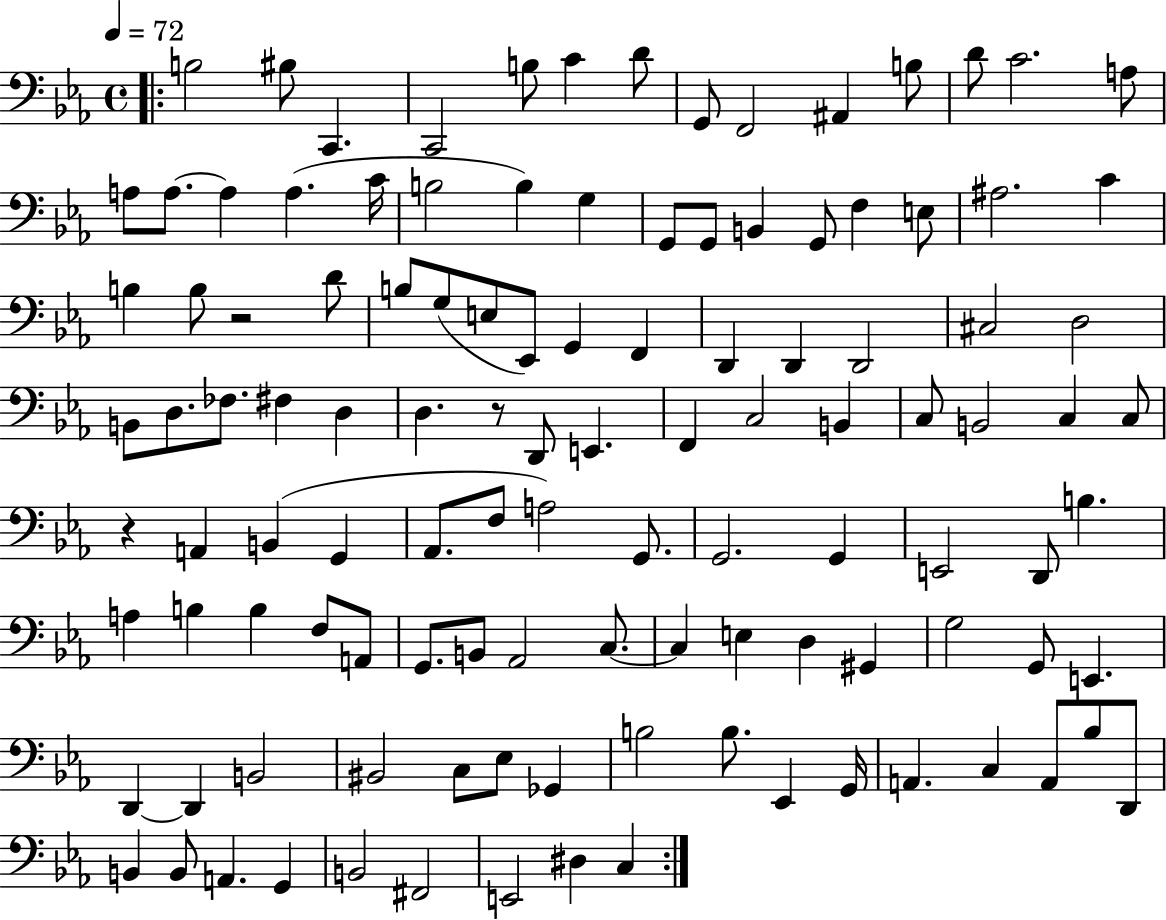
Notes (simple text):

B3/h B#3/e C2/q. C2/h B3/e C4/q D4/e G2/e F2/h A#2/q B3/e D4/e C4/h. A3/e A3/e A3/e. A3/q A3/q. C4/s B3/h B3/q G3/q G2/e G2/e B2/q G2/e F3/q E3/e A#3/h. C4/q B3/q B3/e R/h D4/e B3/e G3/e E3/e Eb2/e G2/q F2/q D2/q D2/q D2/h C#3/h D3/h B2/e D3/e. Fb3/e. F#3/q D3/q D3/q. R/e D2/e E2/q. F2/q C3/h B2/q C3/e B2/h C3/q C3/e R/q A2/q B2/q G2/q Ab2/e. F3/e A3/h G2/e. G2/h. G2/q E2/h D2/e B3/q. A3/q B3/q B3/q F3/e A2/e G2/e. B2/e Ab2/h C3/e. C3/q E3/q D3/q G#2/q G3/h G2/e E2/q. D2/q D2/q B2/h B#2/h C3/e Eb3/e Gb2/q B3/h B3/e. Eb2/q G2/s A2/q. C3/q A2/e Bb3/e D2/e B2/q B2/e A2/q. G2/q B2/h F#2/h E2/h D#3/q C3/q